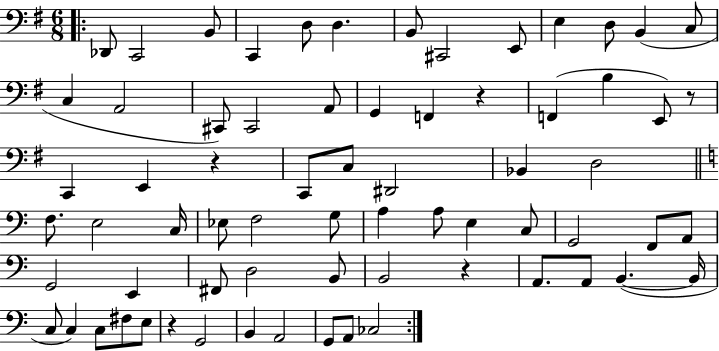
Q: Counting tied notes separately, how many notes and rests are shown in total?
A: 69